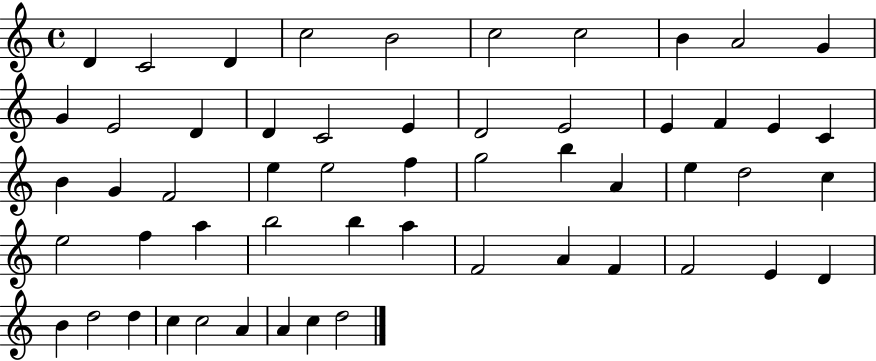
X:1
T:
M:C
L:1/8
K:C
D2 C4 D2 | c4 B4 | c4 c4 | B2 A4 G2 |
G2 E4 D2 | D2 C4 E2 | D4 E4 | E2 F2 E2 C2 |
B2 G2 F4 | e2 e4 f2 | g4 b2 A2 | e2 d4 c2 |
e4 f2 a2 | b4 b2 a2 | F4 A2 F2 | F4 E2 D2 |
B2 d4 d2 | c2 c4 A2 | A2 c2 d4 |]